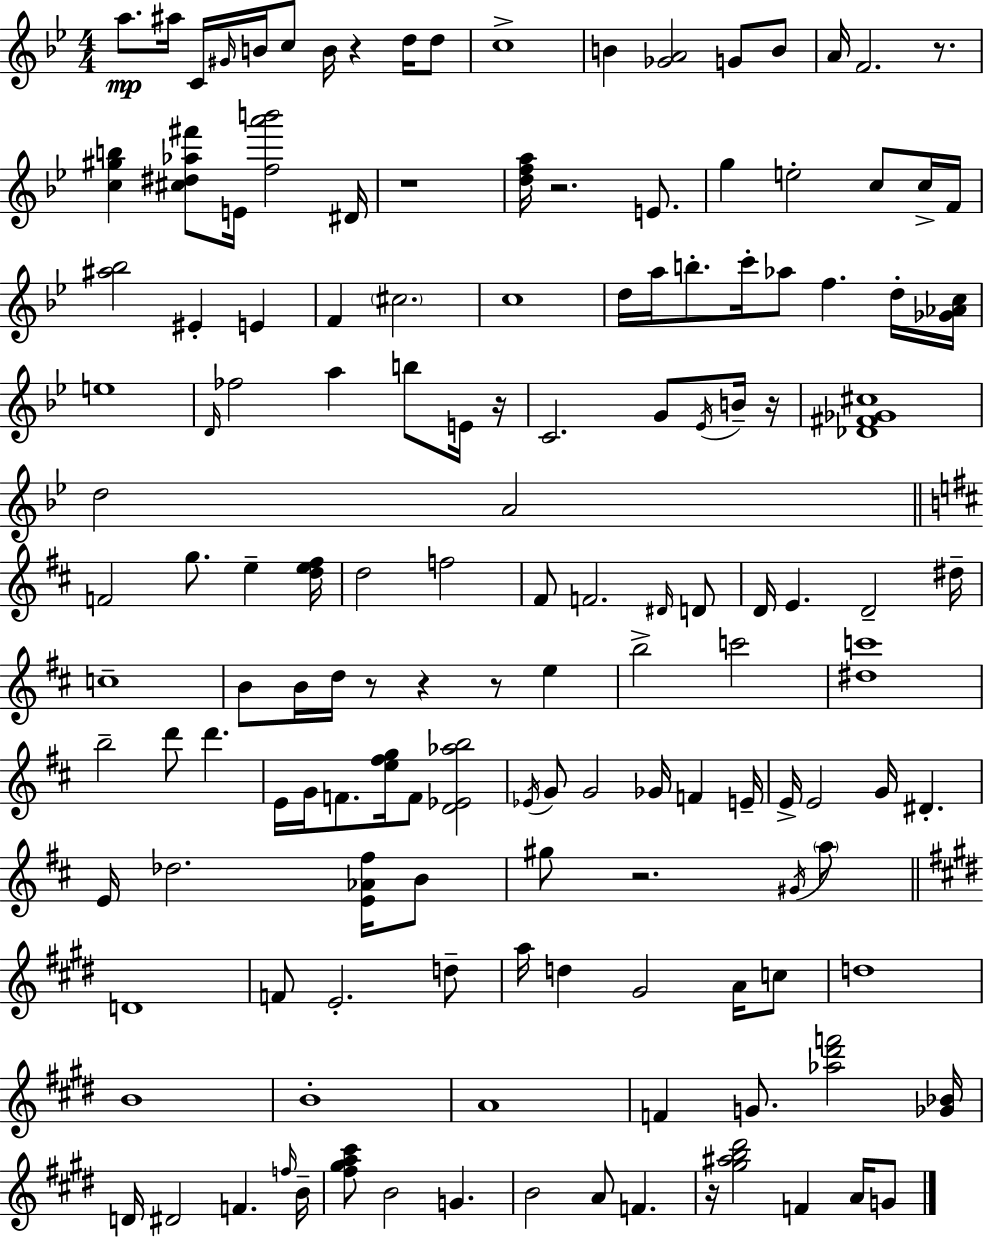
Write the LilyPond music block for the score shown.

{
  \clef treble
  \numericTimeSignature
  \time 4/4
  \key bes \major
  a''8.\mp ais''16 c'16 \grace { gis'16 } b'16 c''8 b'16 r4 d''16 d''8 | c''1-> | b'4 <ges' a'>2 g'8 b'8 | a'16 f'2. r8. | \break <c'' gis'' b''>4 <cis'' dis'' aes'' fis'''>8 e'16 <f'' a''' b'''>2 dis'16 | r1 | <d'' f'' a''>16 r2. e'8. | g''4 e''2-. c''8 c''16-> f'16 | \break <ais'' bes''>2 eis'4-. e'4 | f'4 \parenthesize cis''2. | c''1 | d''16 a''16 b''8.-. c'''16-. aes''8 f''4. d''16-. <ges' aes' c''>16 | \break e''1 | \grace { d'16 } fes''2 a''4 b''8 e'16 r16 | c'2. g'8 \acciaccatura { ees'16 } b'16-- r16 | <des' fis' ges' cis''>1 | \break d''2 a'2 | \bar "||" \break \key d \major f'2 g''8. e''4-- <d'' e'' fis''>16 | d''2 f''2 | fis'8 f'2. \grace { dis'16 } d'8 | d'16 e'4. d'2-- dis''16-- | \break c''1-- | b'8 b'16 d''16 r8 r4 r8 e''4 | b''2-> c'''2 | <dis'' c'''>1 | \break b''2-- d'''8 d'''4. | e'16 g'16 f'8. <e'' fis'' g''>16 f'8 <d' ees' aes'' b''>2 | \acciaccatura { ees'16 } g'8 g'2 ges'16 f'4 e'16-- | e'16-> e'2 g'16 dis'4.-. | \break e'16 des''2. <e' aes' fis''>16 b'8 | gis''8 r2. \acciaccatura { gis'16 } \parenthesize a''8 | \bar "||" \break \key e \major d'1 | f'8 e'2.-. d''8-- | a''16 d''4 gis'2 a'16 c''8 | d''1 | \break b'1 | b'1-. | a'1 | f'4 g'8. <aes'' dis''' f'''>2 <ges' bes'>16 | \break d'16 dis'2 f'4. \grace { f''16 } b'16-- | <fis'' gis'' a'' cis'''>8 b'2 g'4. | b'2 a'8 f'4. | r16 <gis'' ais'' b'' dis'''>2 f'4 a'16 g'8 | \break \bar "|."
}